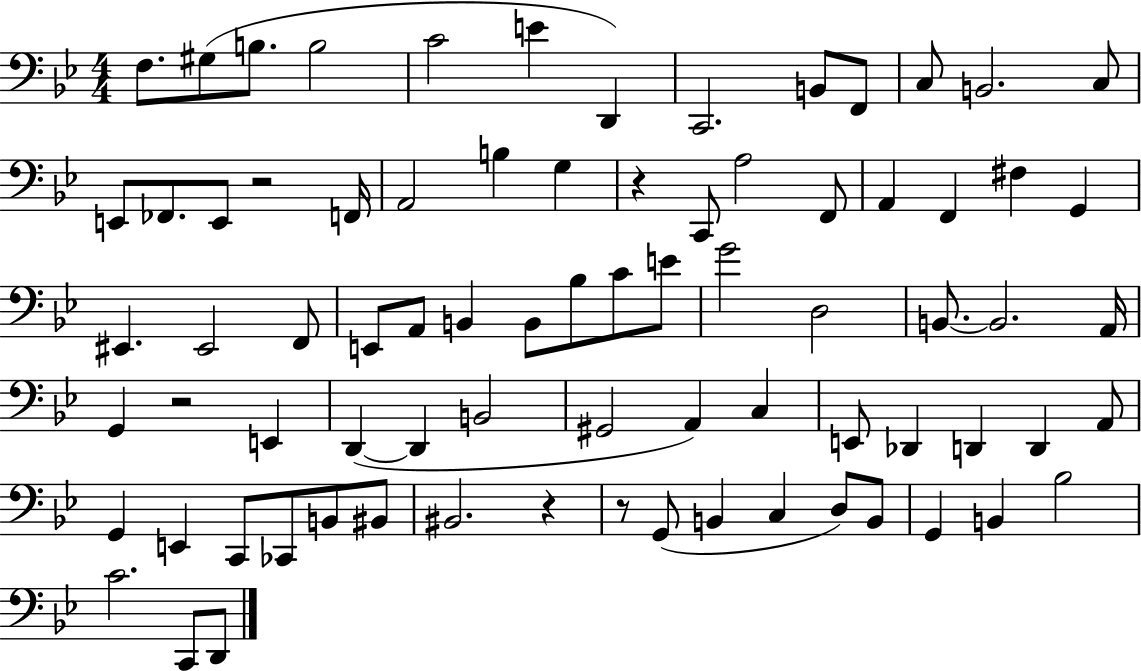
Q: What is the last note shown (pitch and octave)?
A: D2